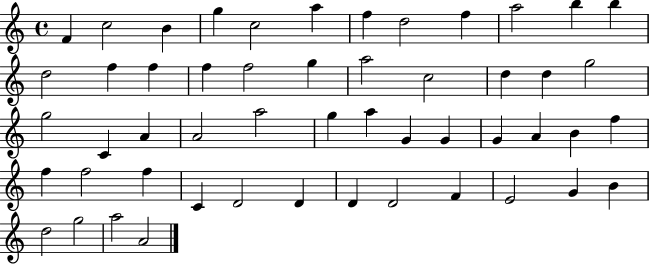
X:1
T:
M:C
L:1/8
K:C
F2 c4 B2 | g2 c4 a2 | f2 d4 f2 | a4 b2 b2 |
d4 f2 f2 | f2 f4 g2 | a4 c4 | d2 d2 g4 |
g4 C2 A2 | A4 a4 | g2 a2 G2 G2 | G2 A2 B2 f2 |
f2 f4 f2 | C2 D4 D2 | D2 D4 F2 | E4 G2 B2 |
d4 g4 | a4 A4 |]